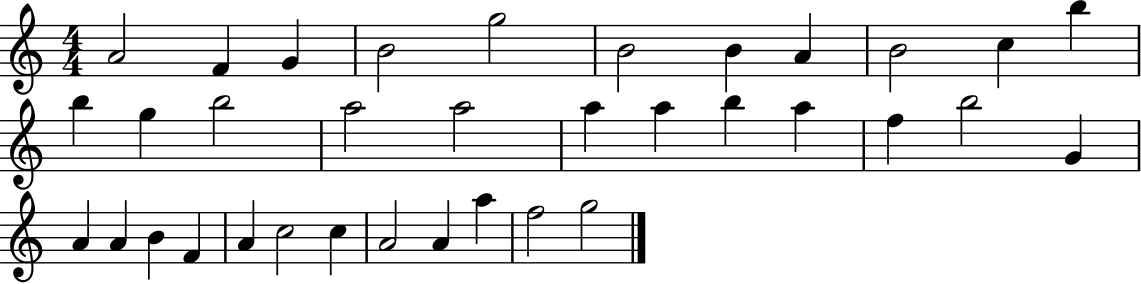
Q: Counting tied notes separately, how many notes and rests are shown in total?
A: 35